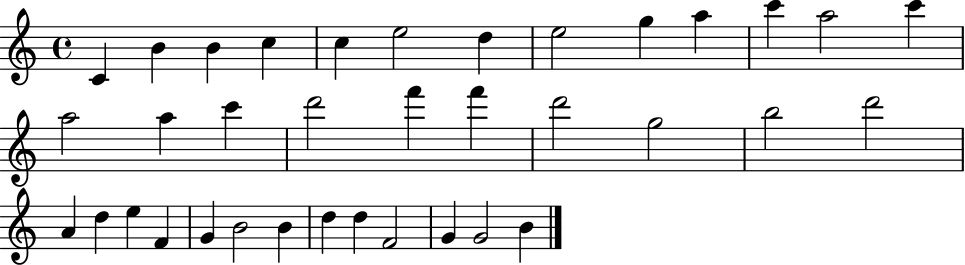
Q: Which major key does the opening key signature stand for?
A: C major